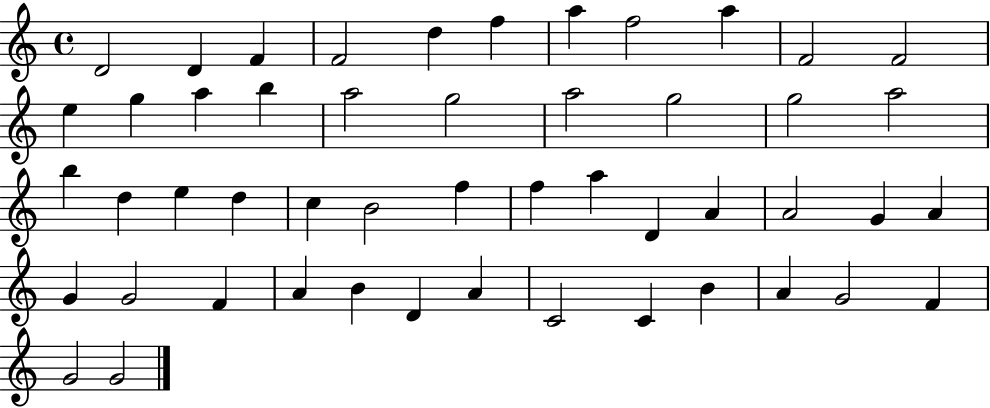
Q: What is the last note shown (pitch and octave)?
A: G4